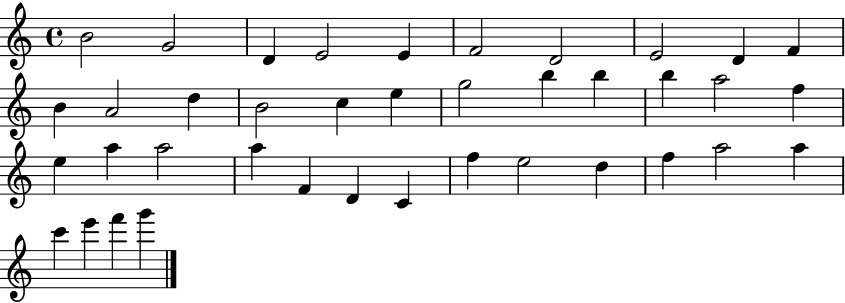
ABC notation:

X:1
T:
M:C
L:1/8
K:C
B4 G4 | D2 E4 E2 | F4 D4 | E4 D2 F2 |
B2 A4 d2 | B4 c2 e2 | g4 b2 b2 | b2 a4 f2 |
e2 a2 a4 | a2 F2 D2 C2 | f2 e4 d2 | f2 a4 a2 |
c'2 e'2 f'2 g'2 |]